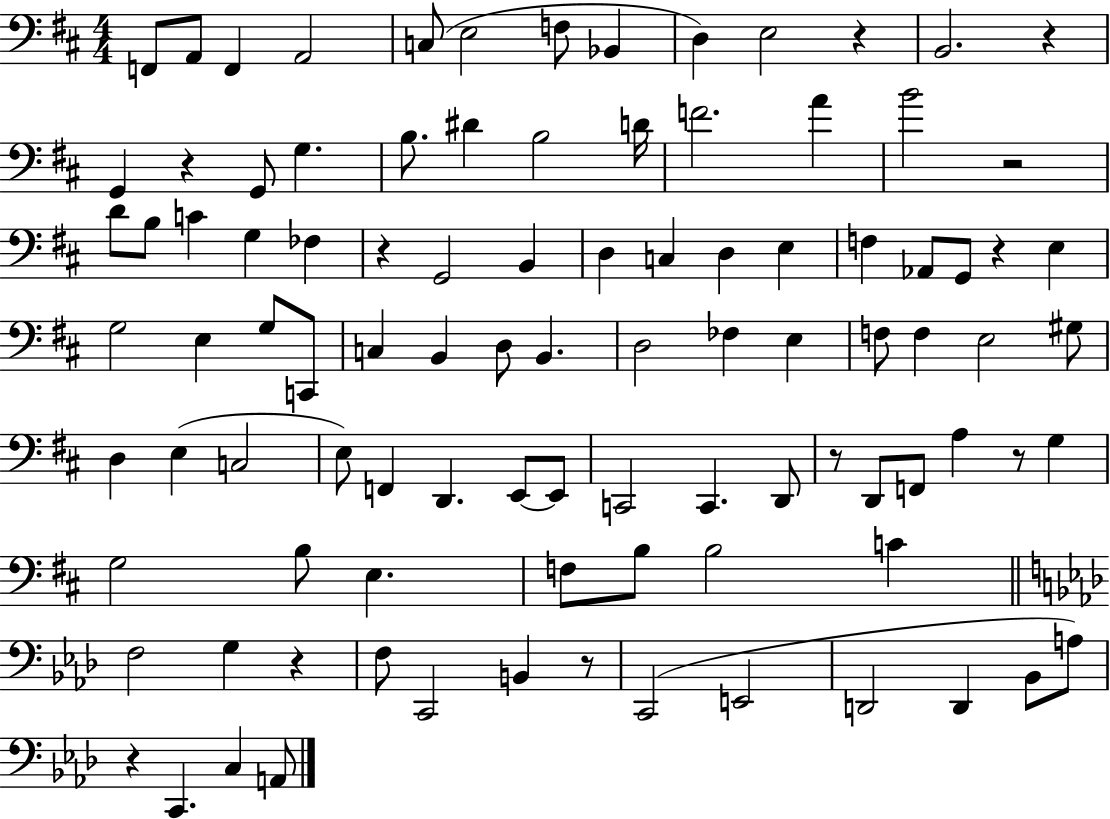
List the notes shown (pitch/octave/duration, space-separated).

F2/e A2/e F2/q A2/h C3/e E3/h F3/e Bb2/q D3/q E3/h R/q B2/h. R/q G2/q R/q G2/e G3/q. B3/e. D#4/q B3/h D4/s F4/h. A4/q B4/h R/h D4/e B3/e C4/q G3/q Fb3/q R/q G2/h B2/q D3/q C3/q D3/q E3/q F3/q Ab2/e G2/e R/q E3/q G3/h E3/q G3/e C2/e C3/q B2/q D3/e B2/q. D3/h Fb3/q E3/q F3/e F3/q E3/h G#3/e D3/q E3/q C3/h E3/e F2/q D2/q. E2/e E2/e C2/h C2/q. D2/e R/e D2/e F2/e A3/q R/e G3/q G3/h B3/e E3/q. F3/e B3/e B3/h C4/q F3/h G3/q R/q F3/e C2/h B2/q R/e C2/h E2/h D2/h D2/q Bb2/e A3/e R/q C2/q. C3/q A2/e